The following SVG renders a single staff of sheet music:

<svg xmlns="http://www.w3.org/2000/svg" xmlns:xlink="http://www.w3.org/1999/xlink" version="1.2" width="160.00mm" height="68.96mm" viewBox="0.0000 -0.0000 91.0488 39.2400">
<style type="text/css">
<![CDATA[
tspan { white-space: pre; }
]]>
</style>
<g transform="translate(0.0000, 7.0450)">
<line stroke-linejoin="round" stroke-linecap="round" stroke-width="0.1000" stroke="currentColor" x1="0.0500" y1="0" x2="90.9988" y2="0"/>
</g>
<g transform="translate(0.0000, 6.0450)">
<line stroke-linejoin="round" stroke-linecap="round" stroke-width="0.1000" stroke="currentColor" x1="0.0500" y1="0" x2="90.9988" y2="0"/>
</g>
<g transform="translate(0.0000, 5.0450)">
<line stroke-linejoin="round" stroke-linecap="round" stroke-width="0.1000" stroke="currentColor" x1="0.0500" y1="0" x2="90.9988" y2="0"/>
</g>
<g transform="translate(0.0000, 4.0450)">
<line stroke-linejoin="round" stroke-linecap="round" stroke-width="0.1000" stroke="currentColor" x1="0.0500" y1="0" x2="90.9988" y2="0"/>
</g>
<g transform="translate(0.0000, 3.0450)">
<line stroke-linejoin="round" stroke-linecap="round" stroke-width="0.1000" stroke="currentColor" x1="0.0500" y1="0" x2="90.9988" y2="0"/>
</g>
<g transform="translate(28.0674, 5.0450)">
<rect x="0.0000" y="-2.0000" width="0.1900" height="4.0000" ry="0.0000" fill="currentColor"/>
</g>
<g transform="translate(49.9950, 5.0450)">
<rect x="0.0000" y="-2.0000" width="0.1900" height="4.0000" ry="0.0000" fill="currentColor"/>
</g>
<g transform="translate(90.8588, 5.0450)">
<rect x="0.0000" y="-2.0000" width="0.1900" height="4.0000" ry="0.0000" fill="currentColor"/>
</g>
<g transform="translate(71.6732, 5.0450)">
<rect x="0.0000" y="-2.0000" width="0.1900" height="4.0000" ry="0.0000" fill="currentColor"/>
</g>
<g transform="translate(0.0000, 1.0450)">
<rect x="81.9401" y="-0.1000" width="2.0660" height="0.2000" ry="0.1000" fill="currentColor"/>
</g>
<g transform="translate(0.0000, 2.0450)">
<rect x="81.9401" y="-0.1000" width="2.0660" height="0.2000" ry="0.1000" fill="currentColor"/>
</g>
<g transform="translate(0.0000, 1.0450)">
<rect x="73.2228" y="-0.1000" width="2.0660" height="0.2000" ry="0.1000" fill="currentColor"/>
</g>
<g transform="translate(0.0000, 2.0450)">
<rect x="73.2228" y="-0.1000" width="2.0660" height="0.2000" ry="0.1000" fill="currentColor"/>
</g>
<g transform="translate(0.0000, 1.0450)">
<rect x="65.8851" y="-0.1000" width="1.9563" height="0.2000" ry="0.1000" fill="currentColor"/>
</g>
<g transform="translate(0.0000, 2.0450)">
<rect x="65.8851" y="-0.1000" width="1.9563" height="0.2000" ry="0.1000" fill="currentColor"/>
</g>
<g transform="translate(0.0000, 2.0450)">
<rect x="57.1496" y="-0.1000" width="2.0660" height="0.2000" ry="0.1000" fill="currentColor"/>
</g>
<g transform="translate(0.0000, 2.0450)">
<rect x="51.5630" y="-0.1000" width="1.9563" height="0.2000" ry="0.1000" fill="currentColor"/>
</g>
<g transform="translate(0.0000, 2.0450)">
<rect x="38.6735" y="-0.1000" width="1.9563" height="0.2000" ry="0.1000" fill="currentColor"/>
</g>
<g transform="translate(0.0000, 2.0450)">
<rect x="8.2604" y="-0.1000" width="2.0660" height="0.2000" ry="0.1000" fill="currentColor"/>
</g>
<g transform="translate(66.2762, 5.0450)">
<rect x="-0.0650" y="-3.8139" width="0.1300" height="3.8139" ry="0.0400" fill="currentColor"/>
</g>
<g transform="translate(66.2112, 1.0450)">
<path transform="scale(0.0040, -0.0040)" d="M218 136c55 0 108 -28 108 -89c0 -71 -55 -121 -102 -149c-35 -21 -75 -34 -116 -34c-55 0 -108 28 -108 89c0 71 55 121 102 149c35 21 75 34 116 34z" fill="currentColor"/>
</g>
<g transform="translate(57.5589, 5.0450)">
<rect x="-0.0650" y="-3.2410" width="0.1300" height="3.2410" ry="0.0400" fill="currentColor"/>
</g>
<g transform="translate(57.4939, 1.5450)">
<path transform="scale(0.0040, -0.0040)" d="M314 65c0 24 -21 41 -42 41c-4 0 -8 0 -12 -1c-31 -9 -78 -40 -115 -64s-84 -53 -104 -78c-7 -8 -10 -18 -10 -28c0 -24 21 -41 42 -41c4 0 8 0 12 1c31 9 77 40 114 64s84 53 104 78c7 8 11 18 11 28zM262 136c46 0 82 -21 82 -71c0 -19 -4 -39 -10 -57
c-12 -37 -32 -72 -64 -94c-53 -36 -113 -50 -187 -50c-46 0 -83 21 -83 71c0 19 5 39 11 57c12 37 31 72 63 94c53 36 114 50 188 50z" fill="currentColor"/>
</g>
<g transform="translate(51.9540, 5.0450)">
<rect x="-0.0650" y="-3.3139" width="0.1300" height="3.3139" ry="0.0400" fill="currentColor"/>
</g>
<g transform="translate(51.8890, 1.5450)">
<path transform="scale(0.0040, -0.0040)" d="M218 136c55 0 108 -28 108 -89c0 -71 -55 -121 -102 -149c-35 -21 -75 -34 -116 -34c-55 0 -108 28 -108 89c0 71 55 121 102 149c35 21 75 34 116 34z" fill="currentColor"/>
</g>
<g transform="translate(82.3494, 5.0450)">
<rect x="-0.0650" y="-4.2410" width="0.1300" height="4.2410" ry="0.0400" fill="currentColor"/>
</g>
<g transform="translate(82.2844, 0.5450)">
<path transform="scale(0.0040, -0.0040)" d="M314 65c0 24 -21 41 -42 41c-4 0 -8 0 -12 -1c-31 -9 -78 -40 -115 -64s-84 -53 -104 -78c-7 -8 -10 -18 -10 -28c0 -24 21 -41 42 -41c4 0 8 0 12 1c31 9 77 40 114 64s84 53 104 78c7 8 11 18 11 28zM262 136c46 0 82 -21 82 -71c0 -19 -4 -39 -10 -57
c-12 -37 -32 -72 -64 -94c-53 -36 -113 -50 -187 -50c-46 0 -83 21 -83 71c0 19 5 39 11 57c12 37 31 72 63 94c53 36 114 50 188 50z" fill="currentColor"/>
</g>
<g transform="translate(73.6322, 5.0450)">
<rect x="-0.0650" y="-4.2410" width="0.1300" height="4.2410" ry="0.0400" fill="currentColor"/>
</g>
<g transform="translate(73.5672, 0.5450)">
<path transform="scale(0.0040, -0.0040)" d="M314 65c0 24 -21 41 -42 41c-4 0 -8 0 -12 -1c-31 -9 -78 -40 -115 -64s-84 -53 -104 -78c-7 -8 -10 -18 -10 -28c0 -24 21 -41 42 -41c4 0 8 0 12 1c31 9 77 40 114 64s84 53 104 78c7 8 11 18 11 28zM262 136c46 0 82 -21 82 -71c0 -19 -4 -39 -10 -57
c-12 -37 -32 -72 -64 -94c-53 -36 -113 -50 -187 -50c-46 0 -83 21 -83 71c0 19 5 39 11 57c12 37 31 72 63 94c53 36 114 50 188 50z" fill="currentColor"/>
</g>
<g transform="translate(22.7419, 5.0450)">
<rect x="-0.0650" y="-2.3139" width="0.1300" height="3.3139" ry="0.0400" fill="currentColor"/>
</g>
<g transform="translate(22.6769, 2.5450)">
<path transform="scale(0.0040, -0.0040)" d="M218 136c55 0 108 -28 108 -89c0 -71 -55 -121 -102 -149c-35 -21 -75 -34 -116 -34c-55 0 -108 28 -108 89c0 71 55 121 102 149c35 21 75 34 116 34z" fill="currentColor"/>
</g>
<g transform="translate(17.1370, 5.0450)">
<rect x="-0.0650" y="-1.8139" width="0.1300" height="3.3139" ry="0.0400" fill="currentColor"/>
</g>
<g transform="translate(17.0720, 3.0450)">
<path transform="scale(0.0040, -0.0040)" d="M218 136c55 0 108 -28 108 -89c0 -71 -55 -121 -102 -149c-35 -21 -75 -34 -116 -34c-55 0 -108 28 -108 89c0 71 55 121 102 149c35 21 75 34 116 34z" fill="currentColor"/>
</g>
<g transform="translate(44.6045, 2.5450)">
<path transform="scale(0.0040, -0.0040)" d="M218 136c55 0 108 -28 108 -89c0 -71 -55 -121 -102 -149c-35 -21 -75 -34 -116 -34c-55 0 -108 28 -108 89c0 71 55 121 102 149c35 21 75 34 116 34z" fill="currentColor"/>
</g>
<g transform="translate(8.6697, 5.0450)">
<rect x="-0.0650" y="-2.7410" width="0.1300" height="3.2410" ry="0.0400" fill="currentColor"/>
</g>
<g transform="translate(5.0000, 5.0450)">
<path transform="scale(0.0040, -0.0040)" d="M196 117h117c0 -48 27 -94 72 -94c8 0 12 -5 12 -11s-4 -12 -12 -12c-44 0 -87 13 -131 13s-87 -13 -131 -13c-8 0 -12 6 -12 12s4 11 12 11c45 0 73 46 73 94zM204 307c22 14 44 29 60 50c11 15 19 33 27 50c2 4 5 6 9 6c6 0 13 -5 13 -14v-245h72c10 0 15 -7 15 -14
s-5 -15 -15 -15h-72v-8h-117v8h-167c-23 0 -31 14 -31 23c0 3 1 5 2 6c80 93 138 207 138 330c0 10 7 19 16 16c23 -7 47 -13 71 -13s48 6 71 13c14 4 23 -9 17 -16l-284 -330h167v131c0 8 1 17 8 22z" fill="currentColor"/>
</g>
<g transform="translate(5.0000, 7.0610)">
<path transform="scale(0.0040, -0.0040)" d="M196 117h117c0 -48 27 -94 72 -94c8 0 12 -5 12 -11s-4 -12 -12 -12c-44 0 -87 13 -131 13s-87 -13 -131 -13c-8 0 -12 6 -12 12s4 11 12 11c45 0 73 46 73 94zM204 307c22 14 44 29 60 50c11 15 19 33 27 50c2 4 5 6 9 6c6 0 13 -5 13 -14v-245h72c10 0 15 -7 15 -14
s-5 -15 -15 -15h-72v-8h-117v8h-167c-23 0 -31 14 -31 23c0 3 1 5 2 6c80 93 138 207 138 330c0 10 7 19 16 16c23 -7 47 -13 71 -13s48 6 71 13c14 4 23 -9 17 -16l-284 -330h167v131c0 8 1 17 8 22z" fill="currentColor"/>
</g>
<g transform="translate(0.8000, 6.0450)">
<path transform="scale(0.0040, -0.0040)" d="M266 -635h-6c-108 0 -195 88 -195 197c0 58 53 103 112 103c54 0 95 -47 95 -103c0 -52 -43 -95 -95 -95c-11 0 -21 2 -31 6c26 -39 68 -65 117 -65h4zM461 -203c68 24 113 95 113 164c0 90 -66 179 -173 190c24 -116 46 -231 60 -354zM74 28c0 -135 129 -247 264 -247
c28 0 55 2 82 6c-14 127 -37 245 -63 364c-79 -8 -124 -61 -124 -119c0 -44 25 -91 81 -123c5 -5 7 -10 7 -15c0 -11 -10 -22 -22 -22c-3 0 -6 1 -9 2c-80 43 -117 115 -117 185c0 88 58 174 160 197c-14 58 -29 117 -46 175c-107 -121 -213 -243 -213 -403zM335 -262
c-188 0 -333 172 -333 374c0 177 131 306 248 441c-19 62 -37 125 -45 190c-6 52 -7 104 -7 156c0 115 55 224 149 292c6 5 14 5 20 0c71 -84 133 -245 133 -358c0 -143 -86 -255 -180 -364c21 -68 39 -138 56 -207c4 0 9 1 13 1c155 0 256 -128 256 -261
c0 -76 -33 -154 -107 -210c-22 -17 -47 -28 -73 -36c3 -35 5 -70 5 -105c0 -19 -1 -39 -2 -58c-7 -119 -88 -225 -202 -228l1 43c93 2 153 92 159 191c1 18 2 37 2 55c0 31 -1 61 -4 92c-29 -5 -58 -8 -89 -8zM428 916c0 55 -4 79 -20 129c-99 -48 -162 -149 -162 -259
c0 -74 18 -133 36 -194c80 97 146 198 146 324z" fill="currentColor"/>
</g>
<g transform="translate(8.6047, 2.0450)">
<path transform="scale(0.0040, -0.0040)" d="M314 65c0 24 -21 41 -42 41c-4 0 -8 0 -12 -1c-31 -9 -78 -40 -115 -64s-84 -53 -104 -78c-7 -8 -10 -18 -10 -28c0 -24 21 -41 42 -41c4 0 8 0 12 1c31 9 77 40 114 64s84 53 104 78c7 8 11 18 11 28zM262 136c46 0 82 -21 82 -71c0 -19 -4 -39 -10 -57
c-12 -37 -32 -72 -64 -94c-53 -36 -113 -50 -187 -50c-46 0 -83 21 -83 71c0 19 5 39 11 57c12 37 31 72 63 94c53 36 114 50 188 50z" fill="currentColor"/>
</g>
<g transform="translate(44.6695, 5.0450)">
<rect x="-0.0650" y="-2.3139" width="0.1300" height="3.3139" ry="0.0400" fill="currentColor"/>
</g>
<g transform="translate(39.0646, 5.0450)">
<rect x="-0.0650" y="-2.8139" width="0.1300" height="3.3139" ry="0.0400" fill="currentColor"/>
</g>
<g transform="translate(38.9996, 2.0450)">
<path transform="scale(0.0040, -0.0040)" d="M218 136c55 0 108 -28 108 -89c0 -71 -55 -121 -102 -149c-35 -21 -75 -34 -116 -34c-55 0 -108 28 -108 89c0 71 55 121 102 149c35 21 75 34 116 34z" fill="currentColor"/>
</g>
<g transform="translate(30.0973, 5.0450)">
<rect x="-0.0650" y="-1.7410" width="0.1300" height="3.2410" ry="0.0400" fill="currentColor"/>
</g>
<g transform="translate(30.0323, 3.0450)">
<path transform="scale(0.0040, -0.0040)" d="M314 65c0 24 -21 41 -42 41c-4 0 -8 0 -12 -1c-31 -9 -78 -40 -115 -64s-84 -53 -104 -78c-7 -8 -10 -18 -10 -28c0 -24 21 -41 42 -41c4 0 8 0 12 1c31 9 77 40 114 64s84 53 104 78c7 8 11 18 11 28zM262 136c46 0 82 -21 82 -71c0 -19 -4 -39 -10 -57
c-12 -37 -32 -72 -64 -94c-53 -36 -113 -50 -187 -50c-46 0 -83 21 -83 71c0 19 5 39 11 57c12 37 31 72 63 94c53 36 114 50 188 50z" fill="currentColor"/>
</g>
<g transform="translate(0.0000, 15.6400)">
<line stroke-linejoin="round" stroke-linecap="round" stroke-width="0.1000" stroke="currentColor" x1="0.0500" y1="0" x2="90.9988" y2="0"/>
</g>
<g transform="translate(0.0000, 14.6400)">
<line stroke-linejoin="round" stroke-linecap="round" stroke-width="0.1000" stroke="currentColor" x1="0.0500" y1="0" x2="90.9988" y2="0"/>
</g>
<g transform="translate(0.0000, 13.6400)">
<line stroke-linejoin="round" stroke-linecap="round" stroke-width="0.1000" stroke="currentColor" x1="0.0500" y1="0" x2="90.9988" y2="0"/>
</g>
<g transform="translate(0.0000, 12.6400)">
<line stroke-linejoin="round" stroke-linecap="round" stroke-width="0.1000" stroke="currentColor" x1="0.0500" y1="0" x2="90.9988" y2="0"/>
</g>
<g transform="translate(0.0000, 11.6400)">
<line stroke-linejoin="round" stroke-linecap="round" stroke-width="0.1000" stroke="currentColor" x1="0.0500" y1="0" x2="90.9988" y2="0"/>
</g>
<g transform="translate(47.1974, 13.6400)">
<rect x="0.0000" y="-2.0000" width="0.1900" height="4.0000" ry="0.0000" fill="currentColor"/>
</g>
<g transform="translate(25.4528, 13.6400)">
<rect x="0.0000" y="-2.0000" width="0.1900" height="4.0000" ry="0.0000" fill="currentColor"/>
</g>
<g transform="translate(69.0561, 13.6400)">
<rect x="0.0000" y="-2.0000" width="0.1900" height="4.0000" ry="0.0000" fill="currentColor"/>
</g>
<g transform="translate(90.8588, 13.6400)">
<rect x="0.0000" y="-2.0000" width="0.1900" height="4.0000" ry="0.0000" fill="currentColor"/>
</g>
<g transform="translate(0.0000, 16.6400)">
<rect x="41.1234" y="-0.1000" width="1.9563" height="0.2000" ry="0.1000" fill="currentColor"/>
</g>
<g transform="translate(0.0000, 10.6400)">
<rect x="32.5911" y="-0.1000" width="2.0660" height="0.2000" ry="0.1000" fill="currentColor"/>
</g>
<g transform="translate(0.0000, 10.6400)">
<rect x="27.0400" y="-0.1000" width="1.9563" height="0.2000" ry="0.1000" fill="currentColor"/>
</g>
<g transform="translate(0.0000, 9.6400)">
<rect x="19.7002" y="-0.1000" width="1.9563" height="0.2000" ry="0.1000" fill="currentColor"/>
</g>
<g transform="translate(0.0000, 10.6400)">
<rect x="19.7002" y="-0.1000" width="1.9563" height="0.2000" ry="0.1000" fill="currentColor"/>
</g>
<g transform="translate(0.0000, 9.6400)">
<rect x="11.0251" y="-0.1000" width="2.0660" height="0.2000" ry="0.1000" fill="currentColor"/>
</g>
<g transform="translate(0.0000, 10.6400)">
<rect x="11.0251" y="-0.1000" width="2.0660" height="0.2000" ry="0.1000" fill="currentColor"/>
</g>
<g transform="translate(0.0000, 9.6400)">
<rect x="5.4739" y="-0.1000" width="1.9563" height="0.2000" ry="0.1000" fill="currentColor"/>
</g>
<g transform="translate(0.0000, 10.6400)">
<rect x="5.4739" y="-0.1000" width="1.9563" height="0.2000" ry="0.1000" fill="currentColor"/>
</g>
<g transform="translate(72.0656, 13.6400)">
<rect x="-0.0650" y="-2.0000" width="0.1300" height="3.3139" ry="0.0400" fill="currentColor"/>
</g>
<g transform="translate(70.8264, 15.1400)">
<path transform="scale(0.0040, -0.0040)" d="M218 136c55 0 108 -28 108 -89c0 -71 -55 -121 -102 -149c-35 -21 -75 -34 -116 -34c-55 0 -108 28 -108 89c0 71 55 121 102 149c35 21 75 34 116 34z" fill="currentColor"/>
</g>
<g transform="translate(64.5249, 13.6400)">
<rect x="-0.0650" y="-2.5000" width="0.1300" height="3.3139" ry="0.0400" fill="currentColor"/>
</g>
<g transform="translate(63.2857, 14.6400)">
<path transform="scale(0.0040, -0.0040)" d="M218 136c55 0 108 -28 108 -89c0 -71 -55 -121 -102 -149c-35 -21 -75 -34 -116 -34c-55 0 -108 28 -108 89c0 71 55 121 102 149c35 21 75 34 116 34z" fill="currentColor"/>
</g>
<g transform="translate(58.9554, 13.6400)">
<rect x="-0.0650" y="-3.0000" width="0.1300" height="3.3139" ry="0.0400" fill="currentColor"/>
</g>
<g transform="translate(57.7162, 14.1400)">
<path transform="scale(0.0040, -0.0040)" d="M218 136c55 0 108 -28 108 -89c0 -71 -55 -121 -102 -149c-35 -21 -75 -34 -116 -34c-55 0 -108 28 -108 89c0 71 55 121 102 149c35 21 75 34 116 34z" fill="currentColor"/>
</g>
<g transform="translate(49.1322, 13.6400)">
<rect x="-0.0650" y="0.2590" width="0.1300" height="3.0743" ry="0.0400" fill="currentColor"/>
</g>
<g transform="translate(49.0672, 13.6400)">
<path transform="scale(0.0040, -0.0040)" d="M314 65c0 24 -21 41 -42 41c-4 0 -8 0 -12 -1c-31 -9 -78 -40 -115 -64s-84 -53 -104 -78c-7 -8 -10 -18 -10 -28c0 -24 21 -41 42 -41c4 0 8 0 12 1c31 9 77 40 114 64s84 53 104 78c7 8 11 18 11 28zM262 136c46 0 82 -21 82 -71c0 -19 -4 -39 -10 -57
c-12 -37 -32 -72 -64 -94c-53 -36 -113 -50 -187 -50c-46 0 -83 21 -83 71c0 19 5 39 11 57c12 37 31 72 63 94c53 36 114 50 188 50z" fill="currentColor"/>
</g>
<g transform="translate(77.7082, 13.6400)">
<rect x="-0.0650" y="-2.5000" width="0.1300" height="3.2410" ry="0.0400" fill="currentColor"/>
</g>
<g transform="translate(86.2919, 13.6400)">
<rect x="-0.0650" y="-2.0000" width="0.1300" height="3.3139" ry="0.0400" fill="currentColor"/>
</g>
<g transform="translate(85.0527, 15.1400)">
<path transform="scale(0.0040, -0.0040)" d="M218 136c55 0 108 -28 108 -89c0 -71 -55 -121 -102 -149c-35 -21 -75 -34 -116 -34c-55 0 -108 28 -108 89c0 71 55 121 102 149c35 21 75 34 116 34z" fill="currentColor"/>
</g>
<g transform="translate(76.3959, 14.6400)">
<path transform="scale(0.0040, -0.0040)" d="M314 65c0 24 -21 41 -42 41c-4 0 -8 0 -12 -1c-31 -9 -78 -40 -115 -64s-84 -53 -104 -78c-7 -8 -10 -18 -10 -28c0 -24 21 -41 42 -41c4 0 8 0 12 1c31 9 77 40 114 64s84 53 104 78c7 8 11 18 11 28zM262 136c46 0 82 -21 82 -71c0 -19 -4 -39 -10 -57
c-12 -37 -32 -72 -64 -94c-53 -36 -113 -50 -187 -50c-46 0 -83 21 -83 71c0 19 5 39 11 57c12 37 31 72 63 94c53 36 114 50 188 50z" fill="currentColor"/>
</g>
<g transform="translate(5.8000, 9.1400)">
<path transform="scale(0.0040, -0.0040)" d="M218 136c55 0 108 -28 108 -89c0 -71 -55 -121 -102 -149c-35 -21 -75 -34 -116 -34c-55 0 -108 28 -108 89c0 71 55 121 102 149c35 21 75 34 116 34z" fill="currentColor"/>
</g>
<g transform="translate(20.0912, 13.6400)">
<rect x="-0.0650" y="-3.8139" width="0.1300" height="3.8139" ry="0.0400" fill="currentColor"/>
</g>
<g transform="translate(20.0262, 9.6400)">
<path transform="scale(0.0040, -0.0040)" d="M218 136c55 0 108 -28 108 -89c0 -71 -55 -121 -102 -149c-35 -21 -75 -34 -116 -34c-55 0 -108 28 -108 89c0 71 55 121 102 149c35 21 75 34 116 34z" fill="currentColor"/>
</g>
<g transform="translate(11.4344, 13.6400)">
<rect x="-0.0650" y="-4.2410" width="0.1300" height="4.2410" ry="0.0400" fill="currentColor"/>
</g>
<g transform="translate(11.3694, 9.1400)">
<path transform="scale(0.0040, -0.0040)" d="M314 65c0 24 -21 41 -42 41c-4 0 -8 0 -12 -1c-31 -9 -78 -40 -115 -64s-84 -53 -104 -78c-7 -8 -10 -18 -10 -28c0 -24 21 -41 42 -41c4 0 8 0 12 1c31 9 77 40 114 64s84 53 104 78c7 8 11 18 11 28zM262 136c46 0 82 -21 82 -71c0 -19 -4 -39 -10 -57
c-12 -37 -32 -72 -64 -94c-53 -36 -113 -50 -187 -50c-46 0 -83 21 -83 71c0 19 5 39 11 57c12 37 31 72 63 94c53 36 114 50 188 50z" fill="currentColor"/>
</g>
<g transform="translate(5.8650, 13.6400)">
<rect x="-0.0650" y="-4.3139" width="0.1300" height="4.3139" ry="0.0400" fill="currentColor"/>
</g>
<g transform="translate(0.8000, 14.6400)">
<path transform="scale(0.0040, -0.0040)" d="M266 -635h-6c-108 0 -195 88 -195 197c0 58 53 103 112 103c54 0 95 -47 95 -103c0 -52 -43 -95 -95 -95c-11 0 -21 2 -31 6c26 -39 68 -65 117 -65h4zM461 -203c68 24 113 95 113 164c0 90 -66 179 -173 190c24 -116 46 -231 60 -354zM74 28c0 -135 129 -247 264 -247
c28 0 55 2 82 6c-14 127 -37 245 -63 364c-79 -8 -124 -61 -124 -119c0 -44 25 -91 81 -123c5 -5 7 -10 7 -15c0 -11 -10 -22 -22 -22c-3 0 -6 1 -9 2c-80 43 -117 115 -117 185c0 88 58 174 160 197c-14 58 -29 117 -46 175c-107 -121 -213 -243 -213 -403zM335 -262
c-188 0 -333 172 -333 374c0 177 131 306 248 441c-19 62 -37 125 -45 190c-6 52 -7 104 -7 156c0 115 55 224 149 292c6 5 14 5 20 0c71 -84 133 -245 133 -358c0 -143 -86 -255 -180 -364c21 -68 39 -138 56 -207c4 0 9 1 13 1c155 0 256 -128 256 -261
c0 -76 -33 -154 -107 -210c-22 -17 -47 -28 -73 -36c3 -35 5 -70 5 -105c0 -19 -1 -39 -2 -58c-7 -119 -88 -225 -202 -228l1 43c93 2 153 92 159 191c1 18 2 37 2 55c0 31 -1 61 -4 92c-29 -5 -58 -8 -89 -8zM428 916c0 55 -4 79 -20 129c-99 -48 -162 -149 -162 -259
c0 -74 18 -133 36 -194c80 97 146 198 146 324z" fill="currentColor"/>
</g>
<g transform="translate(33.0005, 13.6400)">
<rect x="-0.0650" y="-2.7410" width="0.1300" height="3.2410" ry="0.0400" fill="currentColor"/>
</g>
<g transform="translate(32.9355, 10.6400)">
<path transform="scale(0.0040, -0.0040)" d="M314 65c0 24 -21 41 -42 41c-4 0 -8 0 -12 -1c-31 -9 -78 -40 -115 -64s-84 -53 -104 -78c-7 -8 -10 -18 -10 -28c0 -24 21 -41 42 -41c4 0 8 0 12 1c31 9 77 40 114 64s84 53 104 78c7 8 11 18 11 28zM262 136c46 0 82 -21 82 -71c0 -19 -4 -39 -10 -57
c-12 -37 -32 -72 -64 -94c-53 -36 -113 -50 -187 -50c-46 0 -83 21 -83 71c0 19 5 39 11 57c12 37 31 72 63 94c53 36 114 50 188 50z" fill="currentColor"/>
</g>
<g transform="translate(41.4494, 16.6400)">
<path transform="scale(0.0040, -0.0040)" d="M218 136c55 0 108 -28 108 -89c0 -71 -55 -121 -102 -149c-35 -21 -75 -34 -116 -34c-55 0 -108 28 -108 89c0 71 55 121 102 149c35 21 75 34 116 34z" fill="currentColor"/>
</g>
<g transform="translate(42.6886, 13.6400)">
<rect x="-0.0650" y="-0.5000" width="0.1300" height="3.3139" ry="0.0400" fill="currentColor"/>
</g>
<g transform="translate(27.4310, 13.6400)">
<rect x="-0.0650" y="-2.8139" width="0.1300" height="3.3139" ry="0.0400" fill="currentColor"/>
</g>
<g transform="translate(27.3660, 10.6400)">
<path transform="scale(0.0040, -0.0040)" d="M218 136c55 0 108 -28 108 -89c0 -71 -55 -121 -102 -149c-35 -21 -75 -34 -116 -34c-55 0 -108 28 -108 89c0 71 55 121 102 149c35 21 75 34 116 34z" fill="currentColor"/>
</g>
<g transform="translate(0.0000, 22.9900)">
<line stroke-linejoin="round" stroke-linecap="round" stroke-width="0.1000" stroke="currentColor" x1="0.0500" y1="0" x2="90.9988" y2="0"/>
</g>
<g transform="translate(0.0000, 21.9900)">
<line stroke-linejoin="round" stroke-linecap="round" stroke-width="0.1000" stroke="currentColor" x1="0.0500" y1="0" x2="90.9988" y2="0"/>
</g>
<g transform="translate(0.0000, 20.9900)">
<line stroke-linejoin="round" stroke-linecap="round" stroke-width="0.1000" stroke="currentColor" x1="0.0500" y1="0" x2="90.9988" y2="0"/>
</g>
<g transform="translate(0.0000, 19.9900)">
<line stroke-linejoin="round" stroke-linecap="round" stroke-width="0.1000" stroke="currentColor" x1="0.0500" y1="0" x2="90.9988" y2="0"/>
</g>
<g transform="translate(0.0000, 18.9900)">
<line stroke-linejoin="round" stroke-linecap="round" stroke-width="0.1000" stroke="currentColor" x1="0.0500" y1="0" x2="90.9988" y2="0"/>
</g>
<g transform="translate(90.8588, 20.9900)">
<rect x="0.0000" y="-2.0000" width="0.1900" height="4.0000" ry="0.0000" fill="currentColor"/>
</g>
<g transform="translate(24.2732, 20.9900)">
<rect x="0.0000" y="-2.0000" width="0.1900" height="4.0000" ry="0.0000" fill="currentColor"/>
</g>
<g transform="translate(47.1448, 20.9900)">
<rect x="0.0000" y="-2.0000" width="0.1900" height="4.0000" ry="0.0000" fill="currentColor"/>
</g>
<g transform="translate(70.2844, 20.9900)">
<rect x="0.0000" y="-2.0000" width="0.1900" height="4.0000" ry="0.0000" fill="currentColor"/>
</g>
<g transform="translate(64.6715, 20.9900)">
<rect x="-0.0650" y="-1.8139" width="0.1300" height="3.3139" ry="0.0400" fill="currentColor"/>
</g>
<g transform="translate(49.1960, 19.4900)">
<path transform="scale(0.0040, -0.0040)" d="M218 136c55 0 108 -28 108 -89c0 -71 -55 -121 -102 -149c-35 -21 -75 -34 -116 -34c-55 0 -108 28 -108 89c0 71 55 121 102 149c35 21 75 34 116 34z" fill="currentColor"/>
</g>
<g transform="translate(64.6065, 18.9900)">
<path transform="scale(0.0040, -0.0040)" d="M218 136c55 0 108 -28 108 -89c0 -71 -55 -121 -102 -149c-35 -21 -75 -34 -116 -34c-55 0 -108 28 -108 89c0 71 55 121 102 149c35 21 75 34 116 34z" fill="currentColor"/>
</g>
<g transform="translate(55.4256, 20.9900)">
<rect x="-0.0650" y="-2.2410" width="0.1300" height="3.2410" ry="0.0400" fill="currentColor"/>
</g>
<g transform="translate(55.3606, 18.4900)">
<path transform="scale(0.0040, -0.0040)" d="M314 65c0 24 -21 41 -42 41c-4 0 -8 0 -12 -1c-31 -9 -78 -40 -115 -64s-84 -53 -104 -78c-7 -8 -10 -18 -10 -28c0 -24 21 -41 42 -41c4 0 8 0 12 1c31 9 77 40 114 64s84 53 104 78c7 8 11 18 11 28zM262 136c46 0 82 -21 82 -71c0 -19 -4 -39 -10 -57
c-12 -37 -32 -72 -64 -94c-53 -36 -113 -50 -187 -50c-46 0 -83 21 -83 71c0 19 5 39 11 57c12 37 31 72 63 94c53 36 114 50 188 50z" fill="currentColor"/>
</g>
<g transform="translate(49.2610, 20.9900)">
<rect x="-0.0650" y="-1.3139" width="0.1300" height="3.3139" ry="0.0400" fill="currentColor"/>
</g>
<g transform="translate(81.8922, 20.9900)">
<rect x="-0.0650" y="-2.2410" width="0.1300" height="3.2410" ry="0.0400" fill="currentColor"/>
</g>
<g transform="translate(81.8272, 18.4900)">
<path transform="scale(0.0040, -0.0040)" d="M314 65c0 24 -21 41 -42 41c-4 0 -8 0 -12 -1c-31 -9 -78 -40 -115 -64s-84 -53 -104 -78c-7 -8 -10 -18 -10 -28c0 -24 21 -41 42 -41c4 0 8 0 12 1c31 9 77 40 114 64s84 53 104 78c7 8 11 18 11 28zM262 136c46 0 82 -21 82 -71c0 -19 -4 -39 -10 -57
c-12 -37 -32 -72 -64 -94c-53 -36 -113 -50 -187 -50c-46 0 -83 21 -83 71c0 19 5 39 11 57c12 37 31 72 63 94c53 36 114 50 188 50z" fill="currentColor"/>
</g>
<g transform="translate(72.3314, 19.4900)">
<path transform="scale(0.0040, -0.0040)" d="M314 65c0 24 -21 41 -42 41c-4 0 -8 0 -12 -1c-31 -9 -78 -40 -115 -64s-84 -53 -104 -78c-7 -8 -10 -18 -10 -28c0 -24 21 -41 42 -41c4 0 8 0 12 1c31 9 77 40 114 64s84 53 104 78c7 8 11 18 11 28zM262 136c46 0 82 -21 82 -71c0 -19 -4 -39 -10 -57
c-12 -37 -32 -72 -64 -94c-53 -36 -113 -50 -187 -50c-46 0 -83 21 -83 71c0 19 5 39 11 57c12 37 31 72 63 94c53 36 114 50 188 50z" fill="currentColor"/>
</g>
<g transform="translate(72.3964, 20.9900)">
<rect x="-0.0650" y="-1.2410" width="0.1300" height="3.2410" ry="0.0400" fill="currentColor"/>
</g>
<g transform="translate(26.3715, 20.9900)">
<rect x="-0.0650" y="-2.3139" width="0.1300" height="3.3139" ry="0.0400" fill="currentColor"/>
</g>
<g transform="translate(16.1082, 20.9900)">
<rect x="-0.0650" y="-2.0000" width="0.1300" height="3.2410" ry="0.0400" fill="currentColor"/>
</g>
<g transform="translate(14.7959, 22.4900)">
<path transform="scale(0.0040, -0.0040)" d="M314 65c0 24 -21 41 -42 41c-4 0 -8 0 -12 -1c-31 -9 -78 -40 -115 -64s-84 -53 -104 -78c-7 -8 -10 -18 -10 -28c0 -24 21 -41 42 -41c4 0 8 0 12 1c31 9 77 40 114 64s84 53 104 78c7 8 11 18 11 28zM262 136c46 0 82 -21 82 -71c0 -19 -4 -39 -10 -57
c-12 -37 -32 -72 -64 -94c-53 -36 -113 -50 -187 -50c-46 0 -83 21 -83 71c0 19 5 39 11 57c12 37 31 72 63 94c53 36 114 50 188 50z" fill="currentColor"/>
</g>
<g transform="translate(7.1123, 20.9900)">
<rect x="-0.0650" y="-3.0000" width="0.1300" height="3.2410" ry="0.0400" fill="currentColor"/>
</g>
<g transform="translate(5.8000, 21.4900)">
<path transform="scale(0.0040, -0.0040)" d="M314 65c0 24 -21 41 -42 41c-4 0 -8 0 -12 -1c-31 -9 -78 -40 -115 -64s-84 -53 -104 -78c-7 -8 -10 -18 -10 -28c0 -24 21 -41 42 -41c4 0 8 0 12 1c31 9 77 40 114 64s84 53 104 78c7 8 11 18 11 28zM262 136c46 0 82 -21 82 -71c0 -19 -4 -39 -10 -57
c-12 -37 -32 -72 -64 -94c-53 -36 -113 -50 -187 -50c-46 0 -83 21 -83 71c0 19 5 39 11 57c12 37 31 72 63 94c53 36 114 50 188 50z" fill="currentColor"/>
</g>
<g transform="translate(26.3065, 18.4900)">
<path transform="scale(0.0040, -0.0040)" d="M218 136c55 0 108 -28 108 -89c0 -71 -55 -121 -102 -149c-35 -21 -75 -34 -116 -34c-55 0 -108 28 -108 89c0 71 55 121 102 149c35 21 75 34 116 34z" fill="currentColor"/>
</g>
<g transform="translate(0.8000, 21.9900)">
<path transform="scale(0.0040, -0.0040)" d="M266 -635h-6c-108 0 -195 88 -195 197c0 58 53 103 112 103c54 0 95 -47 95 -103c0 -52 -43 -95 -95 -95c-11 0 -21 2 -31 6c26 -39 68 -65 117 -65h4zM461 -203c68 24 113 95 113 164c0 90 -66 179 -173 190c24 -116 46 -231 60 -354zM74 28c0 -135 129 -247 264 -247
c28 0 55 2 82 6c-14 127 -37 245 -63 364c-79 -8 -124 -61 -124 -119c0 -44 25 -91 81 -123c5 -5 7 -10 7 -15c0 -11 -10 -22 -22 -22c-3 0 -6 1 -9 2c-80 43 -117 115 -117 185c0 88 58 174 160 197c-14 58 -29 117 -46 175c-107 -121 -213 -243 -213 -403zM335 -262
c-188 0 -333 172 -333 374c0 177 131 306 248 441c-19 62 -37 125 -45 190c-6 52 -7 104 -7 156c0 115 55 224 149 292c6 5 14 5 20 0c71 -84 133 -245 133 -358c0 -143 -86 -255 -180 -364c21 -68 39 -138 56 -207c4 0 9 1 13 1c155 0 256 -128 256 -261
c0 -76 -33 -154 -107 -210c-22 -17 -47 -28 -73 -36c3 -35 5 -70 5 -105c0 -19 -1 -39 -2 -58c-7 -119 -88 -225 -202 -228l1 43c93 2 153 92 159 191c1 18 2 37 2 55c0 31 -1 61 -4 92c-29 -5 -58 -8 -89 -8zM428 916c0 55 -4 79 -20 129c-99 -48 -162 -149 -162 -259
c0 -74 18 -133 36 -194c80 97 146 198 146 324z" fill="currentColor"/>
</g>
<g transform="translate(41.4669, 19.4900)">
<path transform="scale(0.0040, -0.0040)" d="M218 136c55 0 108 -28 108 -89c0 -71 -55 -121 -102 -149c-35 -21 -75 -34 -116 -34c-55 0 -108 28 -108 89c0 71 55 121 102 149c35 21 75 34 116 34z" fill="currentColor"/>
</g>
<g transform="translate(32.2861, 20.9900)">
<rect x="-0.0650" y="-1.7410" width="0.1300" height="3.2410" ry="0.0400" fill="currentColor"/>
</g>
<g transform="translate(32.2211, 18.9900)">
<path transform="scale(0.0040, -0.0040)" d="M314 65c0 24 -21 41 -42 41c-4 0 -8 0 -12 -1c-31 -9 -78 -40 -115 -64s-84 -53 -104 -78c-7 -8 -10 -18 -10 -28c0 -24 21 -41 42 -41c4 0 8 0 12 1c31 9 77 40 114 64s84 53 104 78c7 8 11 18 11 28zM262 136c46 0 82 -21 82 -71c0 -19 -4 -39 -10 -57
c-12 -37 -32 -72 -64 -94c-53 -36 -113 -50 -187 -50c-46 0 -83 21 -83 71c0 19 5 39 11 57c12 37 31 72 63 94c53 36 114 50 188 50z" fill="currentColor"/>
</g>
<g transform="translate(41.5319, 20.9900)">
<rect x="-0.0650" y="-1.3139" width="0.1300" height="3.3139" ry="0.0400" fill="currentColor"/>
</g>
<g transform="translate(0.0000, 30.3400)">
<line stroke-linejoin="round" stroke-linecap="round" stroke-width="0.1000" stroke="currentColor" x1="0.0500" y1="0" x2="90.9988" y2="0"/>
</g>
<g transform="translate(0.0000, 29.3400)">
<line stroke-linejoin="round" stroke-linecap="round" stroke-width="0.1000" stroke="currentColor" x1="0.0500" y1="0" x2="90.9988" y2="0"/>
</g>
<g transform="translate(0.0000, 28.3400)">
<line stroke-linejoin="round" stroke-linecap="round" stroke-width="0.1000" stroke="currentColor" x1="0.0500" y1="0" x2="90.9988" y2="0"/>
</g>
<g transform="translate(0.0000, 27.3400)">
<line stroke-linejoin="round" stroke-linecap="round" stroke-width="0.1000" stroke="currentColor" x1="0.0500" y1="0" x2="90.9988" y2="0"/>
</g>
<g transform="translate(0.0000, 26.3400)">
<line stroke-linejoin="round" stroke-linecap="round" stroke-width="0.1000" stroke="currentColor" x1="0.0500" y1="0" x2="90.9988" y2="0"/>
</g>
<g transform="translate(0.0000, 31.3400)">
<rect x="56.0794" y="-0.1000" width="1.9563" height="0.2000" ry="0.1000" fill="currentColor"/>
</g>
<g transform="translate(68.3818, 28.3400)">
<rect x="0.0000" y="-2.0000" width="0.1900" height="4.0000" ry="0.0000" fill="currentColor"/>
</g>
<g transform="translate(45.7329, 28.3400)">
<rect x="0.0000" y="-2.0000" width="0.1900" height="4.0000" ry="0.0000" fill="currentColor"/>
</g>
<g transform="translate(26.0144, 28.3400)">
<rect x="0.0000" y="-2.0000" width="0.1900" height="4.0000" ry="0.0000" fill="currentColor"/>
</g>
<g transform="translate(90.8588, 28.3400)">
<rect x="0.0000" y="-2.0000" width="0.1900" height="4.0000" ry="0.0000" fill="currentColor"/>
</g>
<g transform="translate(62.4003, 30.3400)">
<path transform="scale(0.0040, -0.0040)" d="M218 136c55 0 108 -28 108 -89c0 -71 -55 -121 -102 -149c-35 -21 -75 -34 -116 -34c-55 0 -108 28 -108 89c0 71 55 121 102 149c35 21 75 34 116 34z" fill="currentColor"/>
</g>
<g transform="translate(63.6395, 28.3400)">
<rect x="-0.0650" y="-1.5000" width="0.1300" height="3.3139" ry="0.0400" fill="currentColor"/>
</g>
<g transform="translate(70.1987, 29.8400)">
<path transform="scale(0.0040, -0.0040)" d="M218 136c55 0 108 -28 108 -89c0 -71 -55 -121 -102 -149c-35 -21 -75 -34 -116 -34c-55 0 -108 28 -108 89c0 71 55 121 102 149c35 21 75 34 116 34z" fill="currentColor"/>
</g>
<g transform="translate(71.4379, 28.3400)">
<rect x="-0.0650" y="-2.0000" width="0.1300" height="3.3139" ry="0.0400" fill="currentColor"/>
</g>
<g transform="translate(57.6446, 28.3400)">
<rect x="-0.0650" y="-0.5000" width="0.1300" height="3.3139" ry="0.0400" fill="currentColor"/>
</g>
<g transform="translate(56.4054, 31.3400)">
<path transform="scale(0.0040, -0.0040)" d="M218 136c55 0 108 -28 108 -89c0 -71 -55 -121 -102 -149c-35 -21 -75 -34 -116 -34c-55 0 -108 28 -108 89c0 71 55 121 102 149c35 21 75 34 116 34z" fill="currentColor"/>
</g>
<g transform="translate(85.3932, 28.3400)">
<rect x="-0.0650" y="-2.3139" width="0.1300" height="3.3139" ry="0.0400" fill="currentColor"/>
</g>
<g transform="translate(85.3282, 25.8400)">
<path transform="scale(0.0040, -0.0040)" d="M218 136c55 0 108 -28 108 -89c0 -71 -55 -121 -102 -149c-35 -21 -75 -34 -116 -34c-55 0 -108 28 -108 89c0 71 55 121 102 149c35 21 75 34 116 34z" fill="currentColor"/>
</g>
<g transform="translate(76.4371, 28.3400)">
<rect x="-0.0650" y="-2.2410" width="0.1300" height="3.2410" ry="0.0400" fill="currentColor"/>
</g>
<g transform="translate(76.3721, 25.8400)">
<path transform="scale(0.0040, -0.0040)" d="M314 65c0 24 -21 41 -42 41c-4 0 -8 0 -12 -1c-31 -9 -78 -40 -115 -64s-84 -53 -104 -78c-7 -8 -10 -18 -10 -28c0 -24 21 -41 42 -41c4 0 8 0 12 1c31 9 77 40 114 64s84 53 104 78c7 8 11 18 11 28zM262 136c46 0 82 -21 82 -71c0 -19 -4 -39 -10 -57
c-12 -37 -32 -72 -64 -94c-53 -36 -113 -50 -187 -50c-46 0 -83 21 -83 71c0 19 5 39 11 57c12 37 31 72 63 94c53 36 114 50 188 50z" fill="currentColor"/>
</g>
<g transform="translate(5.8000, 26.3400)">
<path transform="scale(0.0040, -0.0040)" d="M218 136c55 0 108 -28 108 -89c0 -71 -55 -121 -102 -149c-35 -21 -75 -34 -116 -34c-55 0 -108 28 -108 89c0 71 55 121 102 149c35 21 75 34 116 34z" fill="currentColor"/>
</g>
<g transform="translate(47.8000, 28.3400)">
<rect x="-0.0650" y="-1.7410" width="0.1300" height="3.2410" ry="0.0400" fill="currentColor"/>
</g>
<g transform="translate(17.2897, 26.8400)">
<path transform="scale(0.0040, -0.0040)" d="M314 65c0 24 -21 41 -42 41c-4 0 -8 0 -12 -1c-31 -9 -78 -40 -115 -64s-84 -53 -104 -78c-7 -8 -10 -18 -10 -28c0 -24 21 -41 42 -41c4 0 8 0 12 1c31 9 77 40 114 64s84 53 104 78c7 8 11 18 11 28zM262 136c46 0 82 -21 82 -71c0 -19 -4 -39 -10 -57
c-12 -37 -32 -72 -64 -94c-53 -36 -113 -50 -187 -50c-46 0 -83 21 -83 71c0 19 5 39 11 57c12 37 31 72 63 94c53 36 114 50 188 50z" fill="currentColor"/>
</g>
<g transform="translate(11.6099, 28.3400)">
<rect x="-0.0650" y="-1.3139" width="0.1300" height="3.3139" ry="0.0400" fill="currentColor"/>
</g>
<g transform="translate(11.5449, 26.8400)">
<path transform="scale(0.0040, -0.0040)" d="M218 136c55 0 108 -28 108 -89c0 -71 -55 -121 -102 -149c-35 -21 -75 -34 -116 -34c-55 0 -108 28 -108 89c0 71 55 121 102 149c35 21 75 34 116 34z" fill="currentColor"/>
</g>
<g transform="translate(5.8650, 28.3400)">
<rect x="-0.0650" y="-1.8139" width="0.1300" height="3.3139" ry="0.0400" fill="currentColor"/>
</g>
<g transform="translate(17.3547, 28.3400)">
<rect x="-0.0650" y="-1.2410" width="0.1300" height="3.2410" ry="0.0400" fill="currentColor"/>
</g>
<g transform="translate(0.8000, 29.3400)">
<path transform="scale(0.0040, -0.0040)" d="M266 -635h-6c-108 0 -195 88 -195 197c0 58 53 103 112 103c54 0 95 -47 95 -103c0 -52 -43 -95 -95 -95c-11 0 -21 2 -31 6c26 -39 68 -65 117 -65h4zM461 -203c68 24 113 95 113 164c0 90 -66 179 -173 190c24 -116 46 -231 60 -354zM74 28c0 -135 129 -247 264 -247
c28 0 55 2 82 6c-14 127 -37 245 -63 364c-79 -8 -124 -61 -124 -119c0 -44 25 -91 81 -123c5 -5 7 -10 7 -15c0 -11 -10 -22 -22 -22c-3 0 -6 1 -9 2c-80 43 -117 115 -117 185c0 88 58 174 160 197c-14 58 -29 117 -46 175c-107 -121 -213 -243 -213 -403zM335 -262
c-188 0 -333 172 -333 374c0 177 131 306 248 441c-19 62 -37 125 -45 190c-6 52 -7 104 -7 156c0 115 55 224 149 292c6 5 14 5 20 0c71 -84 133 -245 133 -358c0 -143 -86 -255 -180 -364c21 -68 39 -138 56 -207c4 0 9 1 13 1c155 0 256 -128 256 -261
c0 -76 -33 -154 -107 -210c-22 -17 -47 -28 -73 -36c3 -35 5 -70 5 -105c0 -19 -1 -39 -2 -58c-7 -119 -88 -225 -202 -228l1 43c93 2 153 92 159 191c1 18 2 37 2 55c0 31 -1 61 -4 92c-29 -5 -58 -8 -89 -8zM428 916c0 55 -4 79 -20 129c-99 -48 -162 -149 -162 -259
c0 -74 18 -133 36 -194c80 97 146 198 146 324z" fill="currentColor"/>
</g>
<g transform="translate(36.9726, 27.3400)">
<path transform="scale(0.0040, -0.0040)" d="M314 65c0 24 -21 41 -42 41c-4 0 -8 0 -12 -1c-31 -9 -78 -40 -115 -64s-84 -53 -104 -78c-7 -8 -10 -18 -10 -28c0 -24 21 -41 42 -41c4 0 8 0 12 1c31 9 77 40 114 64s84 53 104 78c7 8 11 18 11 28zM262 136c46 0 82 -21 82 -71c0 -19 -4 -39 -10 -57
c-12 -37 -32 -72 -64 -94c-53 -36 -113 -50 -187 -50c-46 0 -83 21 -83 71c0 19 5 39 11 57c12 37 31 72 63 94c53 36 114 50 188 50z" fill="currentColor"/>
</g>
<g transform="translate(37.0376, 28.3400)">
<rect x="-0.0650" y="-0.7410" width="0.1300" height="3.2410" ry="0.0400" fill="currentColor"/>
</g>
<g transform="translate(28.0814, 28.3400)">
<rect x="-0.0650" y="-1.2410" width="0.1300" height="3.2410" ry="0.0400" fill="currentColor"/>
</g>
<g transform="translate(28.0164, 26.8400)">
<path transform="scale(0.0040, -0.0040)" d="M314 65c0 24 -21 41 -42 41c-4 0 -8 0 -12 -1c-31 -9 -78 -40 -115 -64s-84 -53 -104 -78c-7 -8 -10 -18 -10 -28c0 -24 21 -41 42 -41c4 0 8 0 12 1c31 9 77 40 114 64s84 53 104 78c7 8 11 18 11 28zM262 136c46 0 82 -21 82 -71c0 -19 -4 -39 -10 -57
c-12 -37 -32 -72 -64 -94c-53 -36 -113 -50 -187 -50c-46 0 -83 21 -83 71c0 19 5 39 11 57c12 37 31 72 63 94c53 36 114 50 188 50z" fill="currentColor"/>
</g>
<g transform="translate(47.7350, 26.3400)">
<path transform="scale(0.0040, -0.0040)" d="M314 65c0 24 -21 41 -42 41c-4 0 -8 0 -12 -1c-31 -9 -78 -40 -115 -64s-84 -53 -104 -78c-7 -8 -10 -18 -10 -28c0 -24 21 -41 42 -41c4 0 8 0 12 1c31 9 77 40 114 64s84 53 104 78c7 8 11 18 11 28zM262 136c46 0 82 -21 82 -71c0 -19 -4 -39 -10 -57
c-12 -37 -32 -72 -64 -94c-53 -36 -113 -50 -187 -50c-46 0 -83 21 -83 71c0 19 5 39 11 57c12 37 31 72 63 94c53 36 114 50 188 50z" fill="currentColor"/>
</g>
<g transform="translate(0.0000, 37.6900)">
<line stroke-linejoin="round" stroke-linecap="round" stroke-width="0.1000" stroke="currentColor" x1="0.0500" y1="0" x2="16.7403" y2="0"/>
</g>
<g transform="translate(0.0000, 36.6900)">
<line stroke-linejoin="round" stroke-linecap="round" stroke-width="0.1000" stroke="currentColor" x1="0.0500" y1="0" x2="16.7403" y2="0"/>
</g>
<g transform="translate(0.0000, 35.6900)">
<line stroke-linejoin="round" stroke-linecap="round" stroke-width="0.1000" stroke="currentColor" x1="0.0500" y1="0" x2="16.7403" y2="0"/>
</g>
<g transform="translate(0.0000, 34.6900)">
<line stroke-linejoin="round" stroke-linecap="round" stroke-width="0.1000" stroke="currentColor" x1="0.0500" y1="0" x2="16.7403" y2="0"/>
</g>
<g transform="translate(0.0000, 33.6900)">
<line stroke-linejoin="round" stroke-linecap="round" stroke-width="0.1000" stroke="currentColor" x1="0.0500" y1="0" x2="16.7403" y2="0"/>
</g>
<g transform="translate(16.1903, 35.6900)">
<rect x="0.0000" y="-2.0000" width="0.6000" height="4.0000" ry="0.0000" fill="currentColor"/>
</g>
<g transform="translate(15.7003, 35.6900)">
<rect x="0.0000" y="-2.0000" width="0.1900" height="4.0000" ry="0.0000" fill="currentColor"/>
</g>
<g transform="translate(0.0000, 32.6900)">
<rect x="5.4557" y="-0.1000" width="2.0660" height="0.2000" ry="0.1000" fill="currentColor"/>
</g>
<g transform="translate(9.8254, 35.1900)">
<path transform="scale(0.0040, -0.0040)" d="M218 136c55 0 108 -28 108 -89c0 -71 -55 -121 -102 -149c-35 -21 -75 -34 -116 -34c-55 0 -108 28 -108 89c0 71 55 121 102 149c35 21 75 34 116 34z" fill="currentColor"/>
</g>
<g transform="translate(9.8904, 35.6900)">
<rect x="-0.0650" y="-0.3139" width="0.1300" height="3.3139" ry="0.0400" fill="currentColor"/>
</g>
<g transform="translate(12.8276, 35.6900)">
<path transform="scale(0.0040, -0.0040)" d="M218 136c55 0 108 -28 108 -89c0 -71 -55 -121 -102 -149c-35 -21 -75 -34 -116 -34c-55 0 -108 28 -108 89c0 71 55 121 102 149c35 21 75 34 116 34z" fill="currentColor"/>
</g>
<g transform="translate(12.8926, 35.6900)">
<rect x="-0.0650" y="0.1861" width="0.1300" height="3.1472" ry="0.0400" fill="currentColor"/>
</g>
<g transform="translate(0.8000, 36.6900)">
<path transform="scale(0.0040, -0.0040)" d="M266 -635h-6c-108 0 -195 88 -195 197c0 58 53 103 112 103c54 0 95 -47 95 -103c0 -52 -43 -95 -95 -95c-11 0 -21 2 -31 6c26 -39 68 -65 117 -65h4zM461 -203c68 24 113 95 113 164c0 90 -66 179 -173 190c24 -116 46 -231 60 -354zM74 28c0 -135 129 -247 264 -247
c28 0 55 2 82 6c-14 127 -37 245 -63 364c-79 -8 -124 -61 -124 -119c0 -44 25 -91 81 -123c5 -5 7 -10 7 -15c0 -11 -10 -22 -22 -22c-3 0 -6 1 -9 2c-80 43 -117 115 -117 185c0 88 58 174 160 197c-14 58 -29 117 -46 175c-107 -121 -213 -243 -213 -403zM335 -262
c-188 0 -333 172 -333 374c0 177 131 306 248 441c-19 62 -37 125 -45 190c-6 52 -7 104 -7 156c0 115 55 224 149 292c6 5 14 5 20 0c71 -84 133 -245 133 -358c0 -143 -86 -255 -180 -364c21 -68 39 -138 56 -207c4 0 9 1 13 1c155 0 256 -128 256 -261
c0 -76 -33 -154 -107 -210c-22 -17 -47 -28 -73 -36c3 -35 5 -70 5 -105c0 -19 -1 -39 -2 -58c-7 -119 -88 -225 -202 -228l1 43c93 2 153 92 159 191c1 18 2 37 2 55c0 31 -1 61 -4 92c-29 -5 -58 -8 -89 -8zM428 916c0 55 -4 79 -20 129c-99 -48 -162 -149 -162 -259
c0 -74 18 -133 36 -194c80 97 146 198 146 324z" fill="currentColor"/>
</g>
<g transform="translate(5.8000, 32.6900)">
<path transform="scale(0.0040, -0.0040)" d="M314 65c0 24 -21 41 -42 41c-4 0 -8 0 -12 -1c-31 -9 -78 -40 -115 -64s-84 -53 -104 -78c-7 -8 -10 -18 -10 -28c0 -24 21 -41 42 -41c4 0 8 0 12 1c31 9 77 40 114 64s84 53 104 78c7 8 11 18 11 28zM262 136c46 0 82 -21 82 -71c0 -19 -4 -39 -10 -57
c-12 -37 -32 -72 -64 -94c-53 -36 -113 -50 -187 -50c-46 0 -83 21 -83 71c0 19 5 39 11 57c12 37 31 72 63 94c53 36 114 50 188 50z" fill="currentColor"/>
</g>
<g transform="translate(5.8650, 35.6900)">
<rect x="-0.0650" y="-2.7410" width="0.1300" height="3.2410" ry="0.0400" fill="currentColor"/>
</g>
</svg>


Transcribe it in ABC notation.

X:1
T:
M:4/4
L:1/8
K:C
a4 f2 g2 | f4 a2 g2 | b2 b4 c'2 | d'4 d'4 |
d'2 d'4 c'2 | a2 a4 C2 | B4 A2 G2 | F2 G4 F2 |
A4 F4 | g2 f4 e2 | e2 g4 f2 | e4 g4 |
f2 e2 e4 | e4 d4 | f4 C2 E2 | F2 g4 g2 |
a4 c2 B2 |]